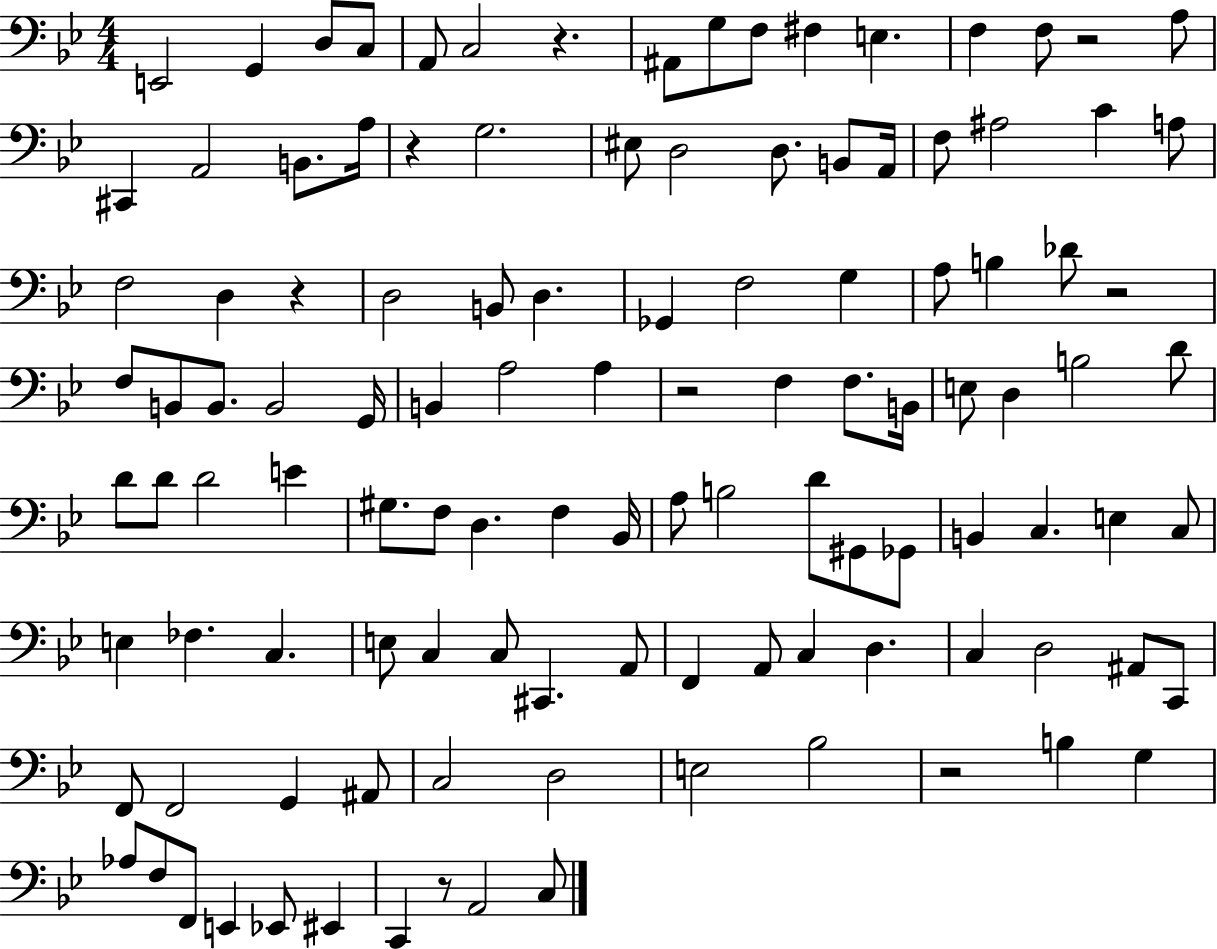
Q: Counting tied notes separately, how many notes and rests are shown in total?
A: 115